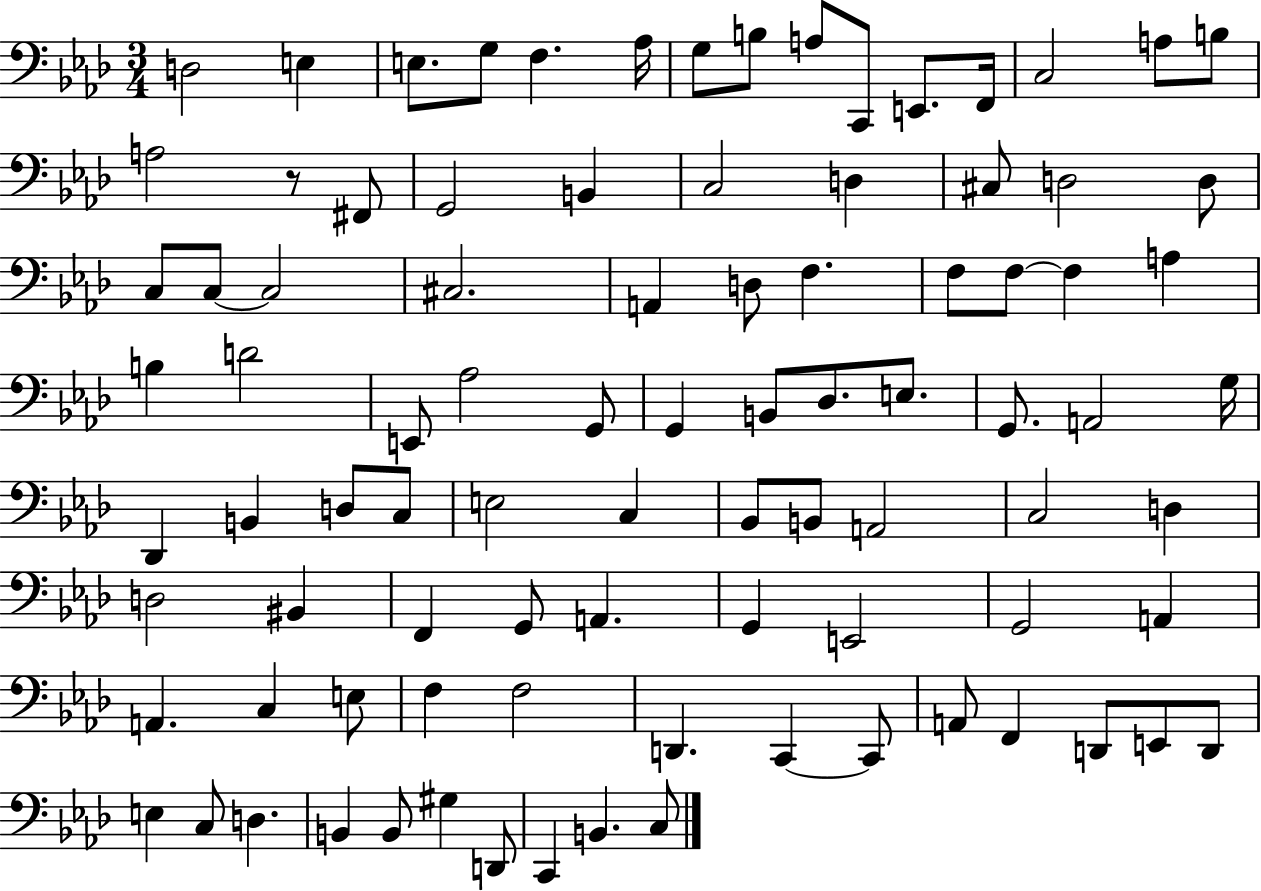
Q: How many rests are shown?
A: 1